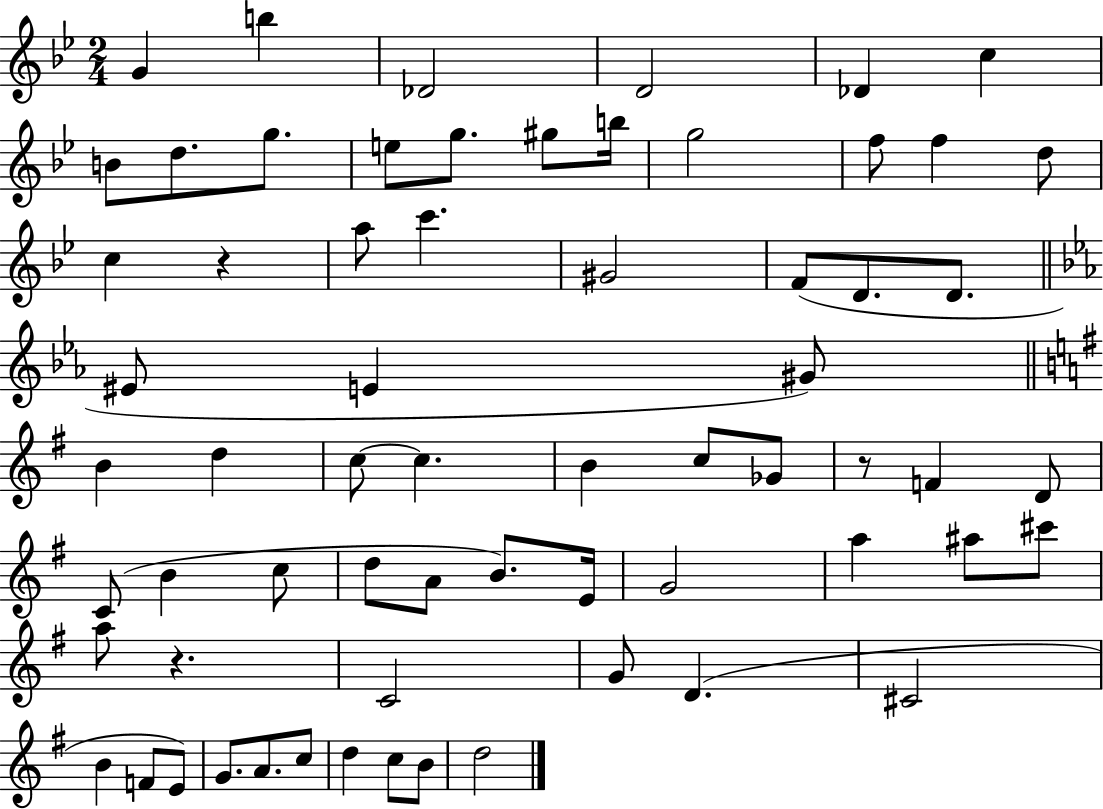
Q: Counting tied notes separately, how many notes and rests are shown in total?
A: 65